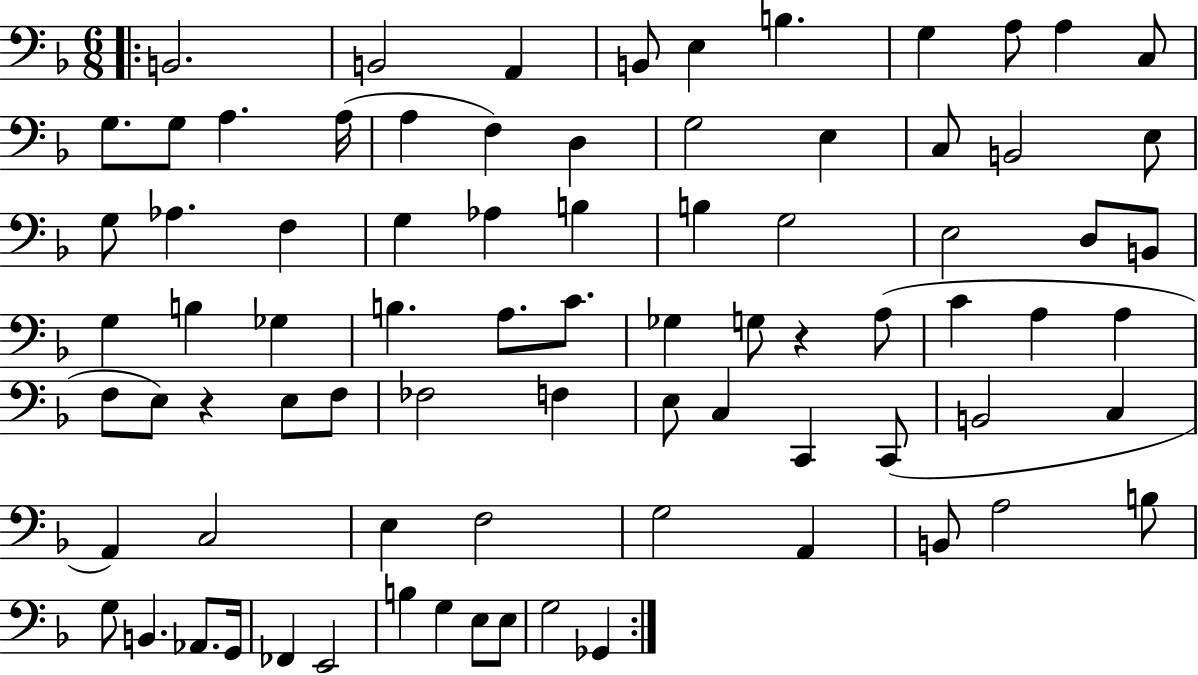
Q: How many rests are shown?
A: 2